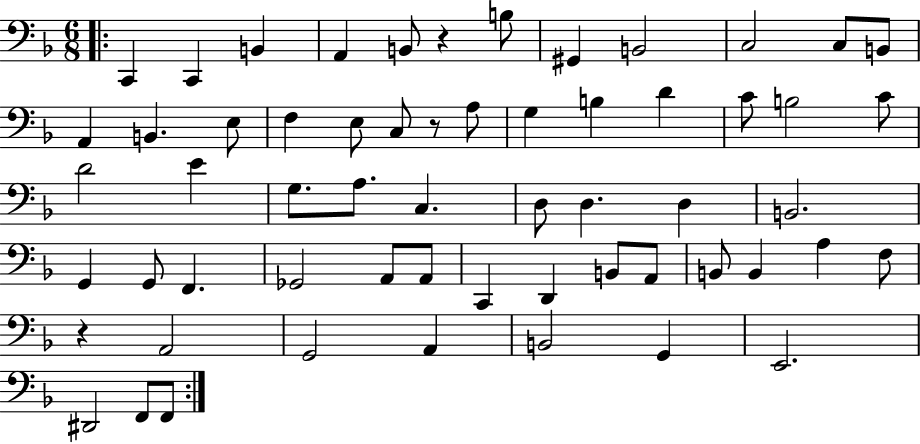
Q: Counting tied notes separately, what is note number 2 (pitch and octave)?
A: C2